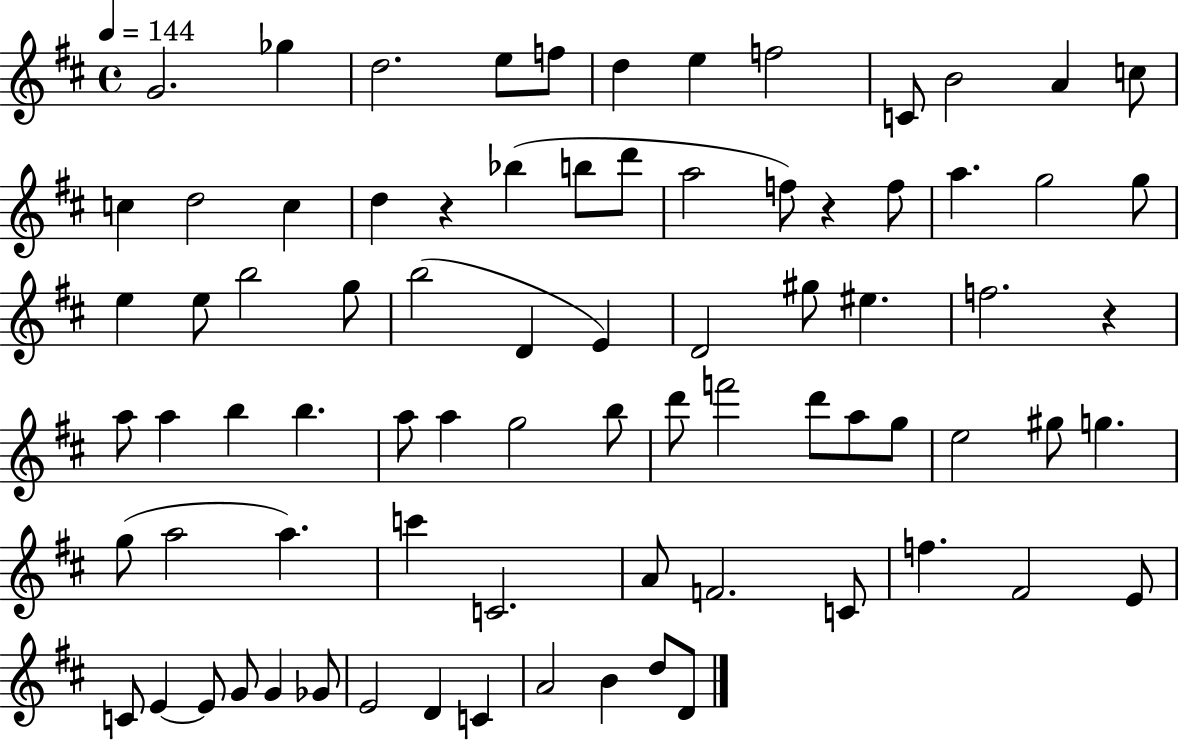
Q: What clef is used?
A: treble